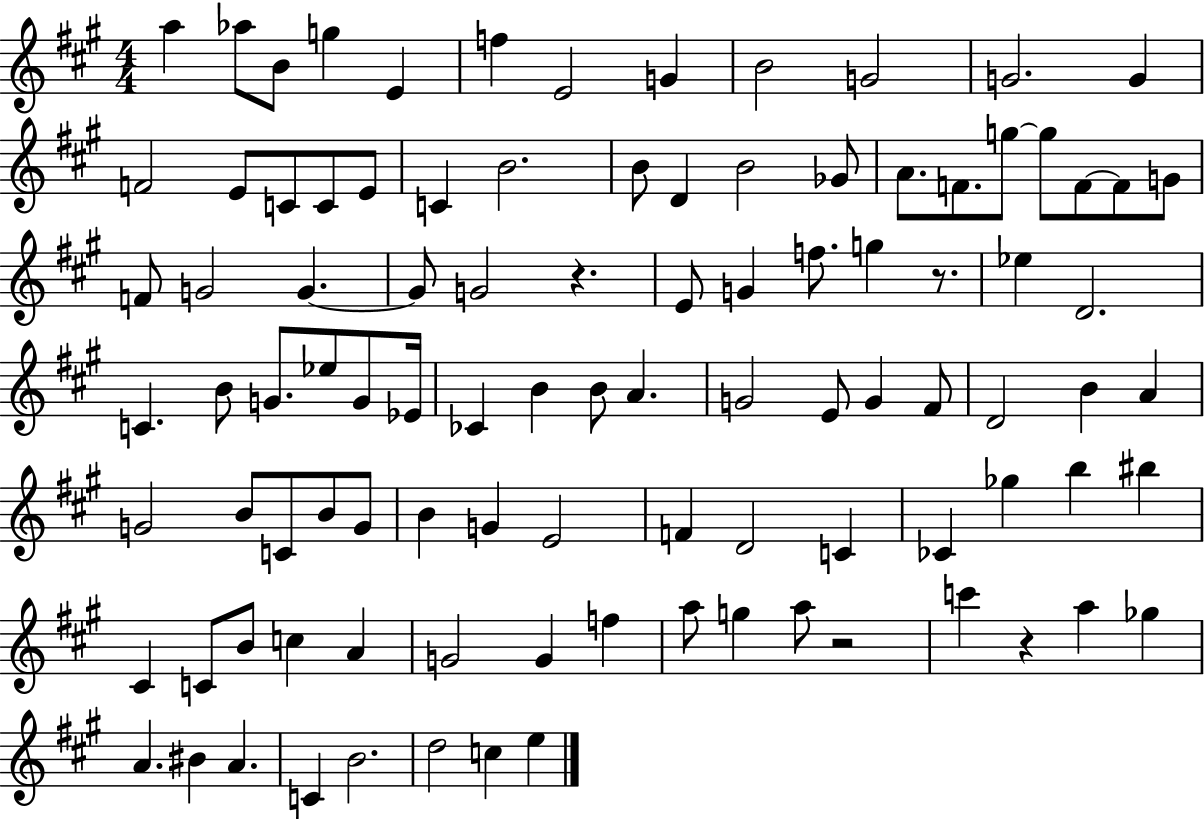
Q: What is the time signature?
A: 4/4